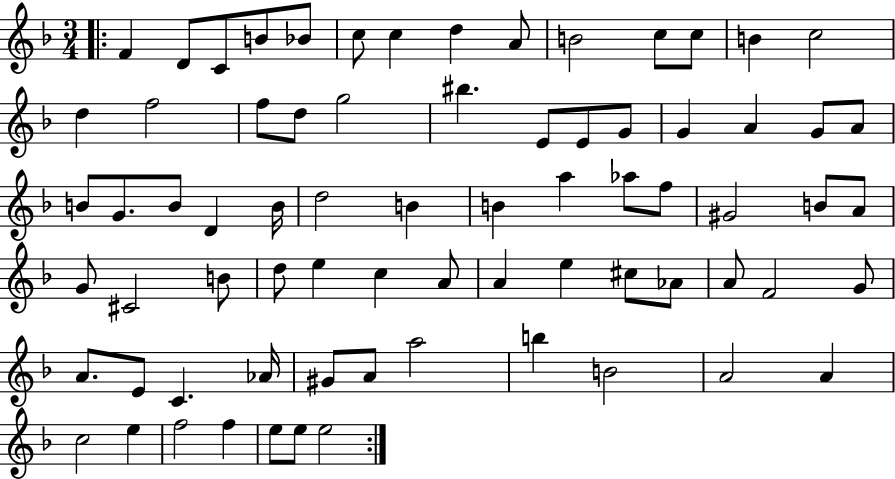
F4/q D4/e C4/e B4/e Bb4/e C5/e C5/q D5/q A4/e B4/h C5/e C5/e B4/q C5/h D5/q F5/h F5/e D5/e G5/h B#5/q. E4/e E4/e G4/e G4/q A4/q G4/e A4/e B4/e G4/e. B4/e D4/q B4/s D5/h B4/q B4/q A5/q Ab5/e F5/e G#4/h B4/e A4/e G4/e C#4/h B4/e D5/e E5/q C5/q A4/e A4/q E5/q C#5/e Ab4/e A4/e F4/h G4/e A4/e. E4/e C4/q. Ab4/s G#4/e A4/e A5/h B5/q B4/h A4/h A4/q C5/h E5/q F5/h F5/q E5/e E5/e E5/h